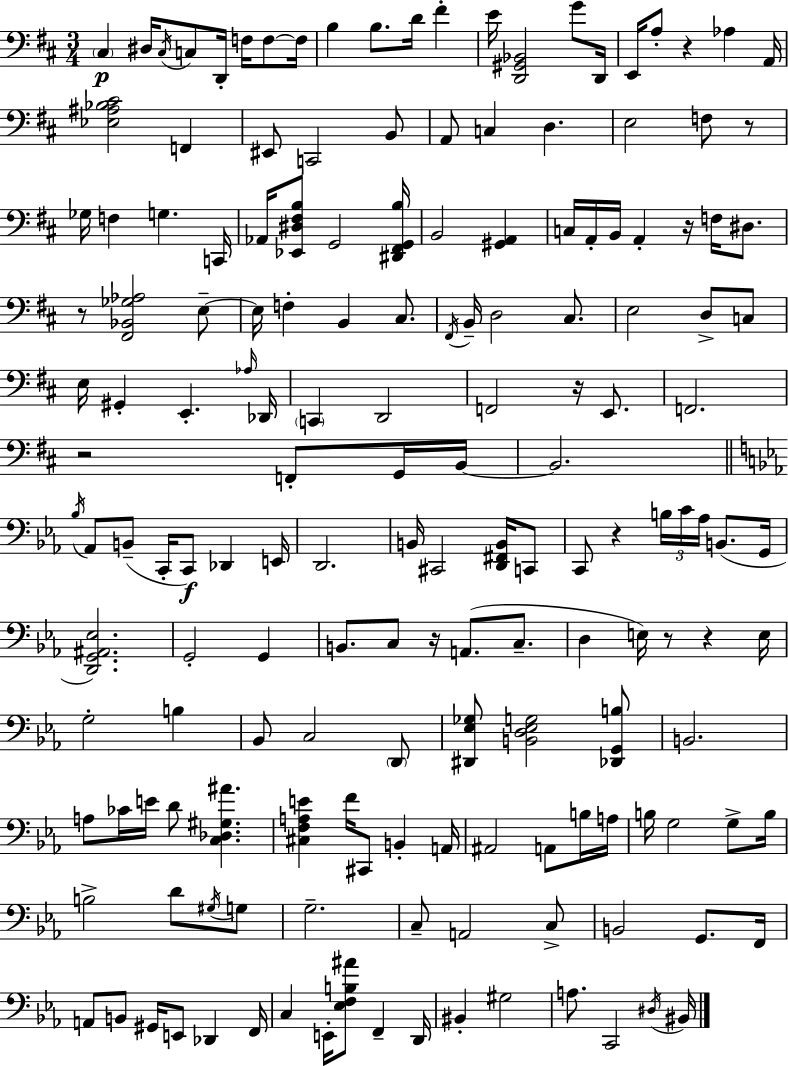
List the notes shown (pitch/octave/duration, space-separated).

C#3/q D#3/s {C#3/s} C3/e D2/s F3/s F3/e F3/s B3/q B3/e. D4/s F#4/q E4/s [D2,G#2,Bb2]/h G4/e D2/s E2/s A3/e R/q Ab3/q A2/s [Eb3,A#3,Bb3,C#4]/h F2/q E#2/e C2/h B2/e A2/e C3/q D3/q. E3/h F3/e R/e Gb3/s F3/q G3/q. C2/s Ab2/s [Eb2,D#3,F#3,B3]/e G2/h [D#2,F#2,G2,B3]/s B2/h [G#2,A2]/q C3/s A2/s B2/s A2/q R/s F3/s D#3/e. R/e [F#2,Bb2,Gb3,Ab3]/h E3/e E3/s F3/q B2/q C#3/e. {F#2/s} B2/s D3/h C#3/e. E3/h D3/e C3/e E3/s G#2/q E2/q. {Ab3/s} Db2/s C2/q D2/h F2/h R/s E2/e. F2/h. R/h F2/e G2/s B2/s B2/h. {Bb3/s} Ab2/e B2/e C2/s C2/e Db2/q E2/s D2/h. B2/s C#2/h [D2,F#2,B2]/s C2/e C2/e R/q 3(B3/s C4/s Ab3/s) B2/e. G2/s [D2,G2,A#2,Eb3]/h. G2/h G2/q B2/e. C3/e R/s A2/e. C3/e. D3/q E3/s R/e R/q E3/s G3/h B3/q Bb2/e C3/h D2/e [D#2,Eb3,Gb3]/e [B2,D3,Eb3,G3]/h [Db2,G2,B3]/e B2/h. A3/e Cb4/s E4/s D4/e [C3,Db3,G#3,A#4]/q. [C#3,F3,A3,E4]/q F4/s C#2/e B2/q A2/s A#2/h A2/e B3/s A3/s B3/s G3/h G3/e B3/s B3/h D4/e {G#3/s} G3/e G3/h. C3/e A2/h C3/e B2/h G2/e. F2/s A2/e B2/e G#2/s E2/e Db2/q F2/s C3/q E2/s [Eb3,F3,B3,A#4]/e F2/q D2/s B#2/q G#3/h A3/e. C2/h {D#3/s} B#2/s